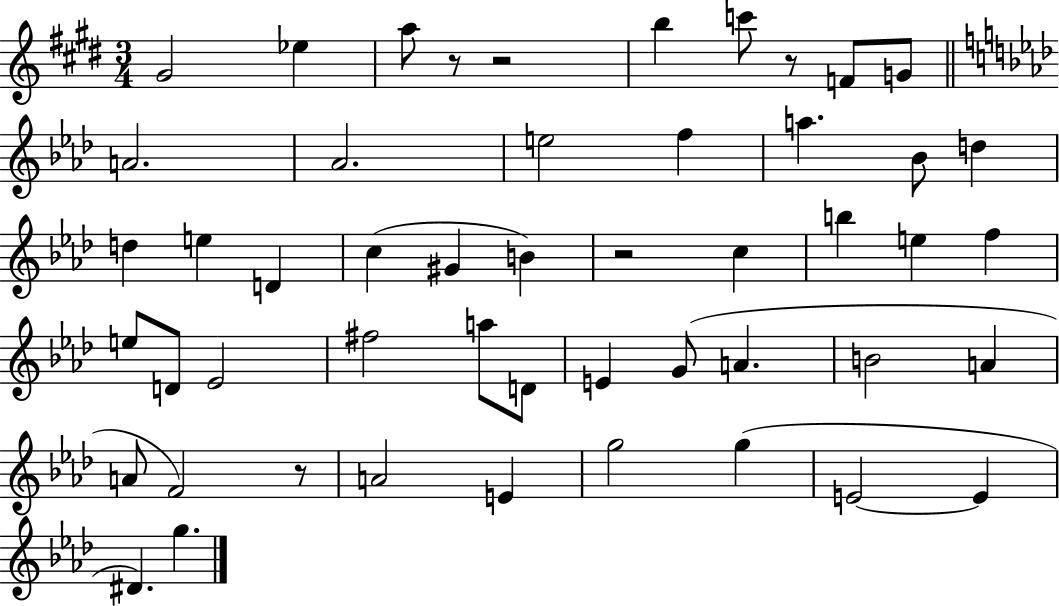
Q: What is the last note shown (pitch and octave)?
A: G5